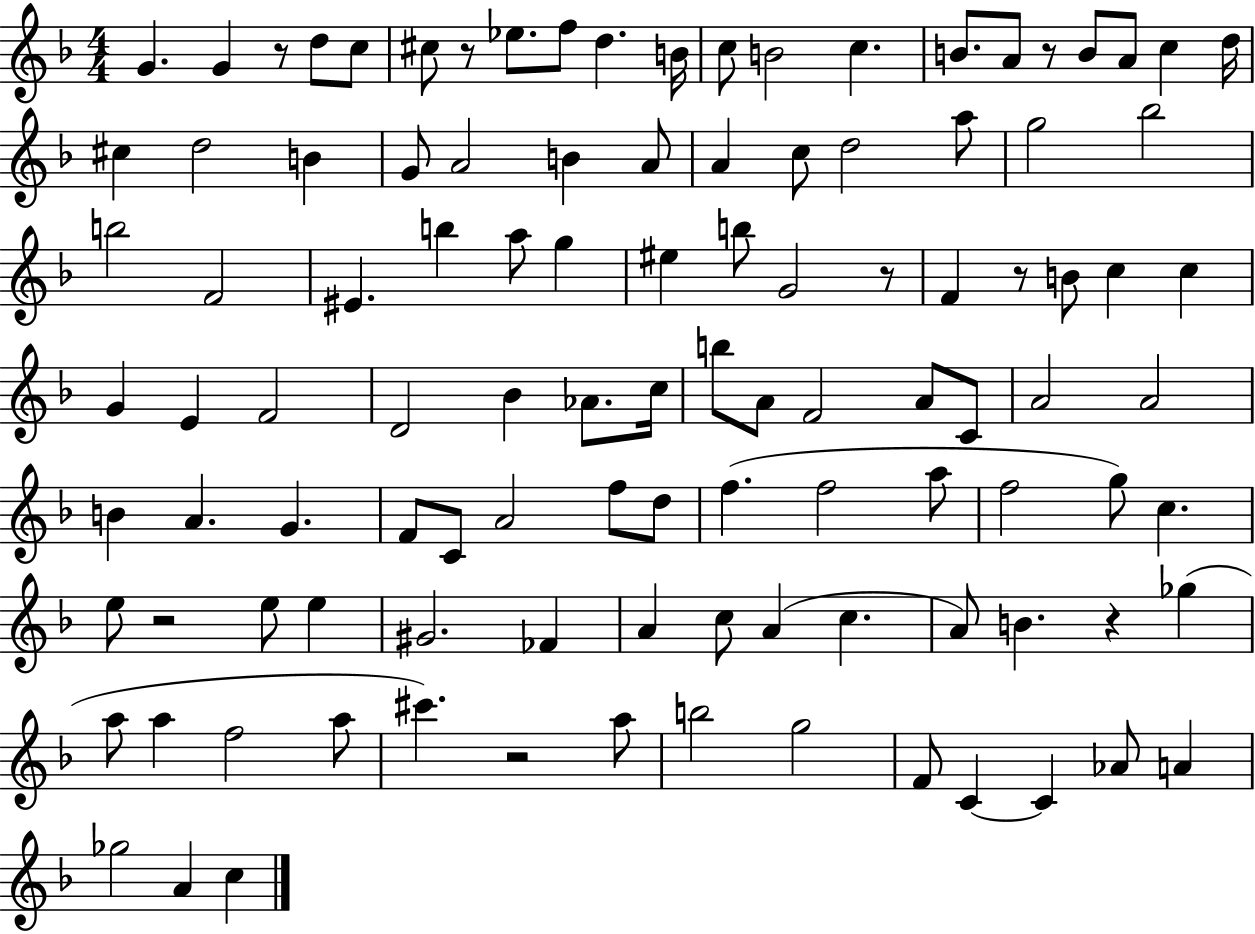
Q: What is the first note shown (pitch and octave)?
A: G4